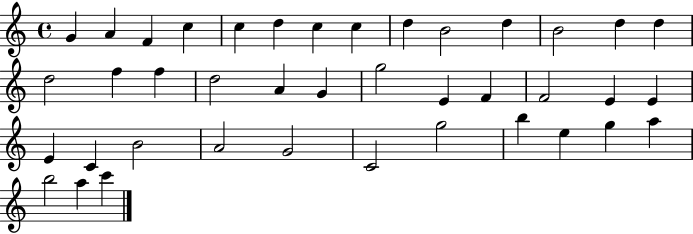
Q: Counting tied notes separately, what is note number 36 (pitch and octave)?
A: G5